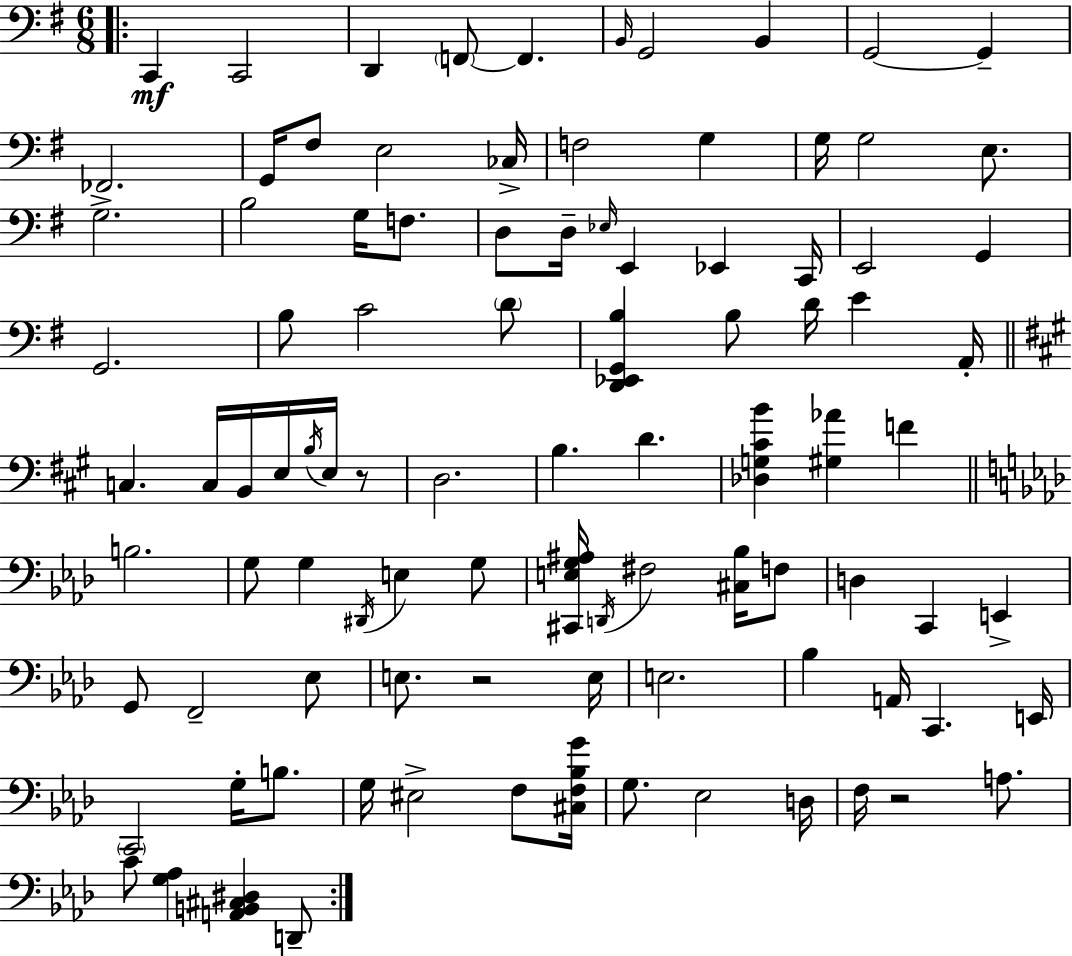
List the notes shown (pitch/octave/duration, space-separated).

C2/q C2/h D2/q F2/e F2/q. {B2/s} G2/h B2/q G2/h G2/q Fb2/h. G2/s F#3/e E3/h Cb3/s F3/h G3/q G3/s G3/h E3/e. G3/h. B3/h G3/s F3/e. D3/e D3/s {Eb3/s} E2/q Eb2/q C2/s E2/h G2/q G2/h. B3/e C4/h D4/e [D2,Eb2,G2,B3]/q B3/e D4/s E4/q A2/s C3/q. C3/s B2/s E3/s {B3/s} E3/s R/e D3/h. B3/q. D4/q. [Db3,G3,C#4,B4]/q [G#3,Ab4]/q F4/q B3/h. G3/e G3/q {D#2/s} E3/q G3/e [C#2,E3,G3,A#3]/s {D2/s} F#3/h [C#3,Bb3]/s F3/e D3/q C2/q E2/q G2/e F2/h Eb3/e E3/e. R/h E3/s E3/h. Bb3/q A2/s C2/q. E2/s C2/h G3/s B3/e. G3/s E#3/h F3/e [C#3,F3,Bb3,G4]/s G3/e. Eb3/h D3/s F3/s R/h A3/e. C4/e [G3,Ab3]/q [A2,B2,C#3,D#3]/q D2/e